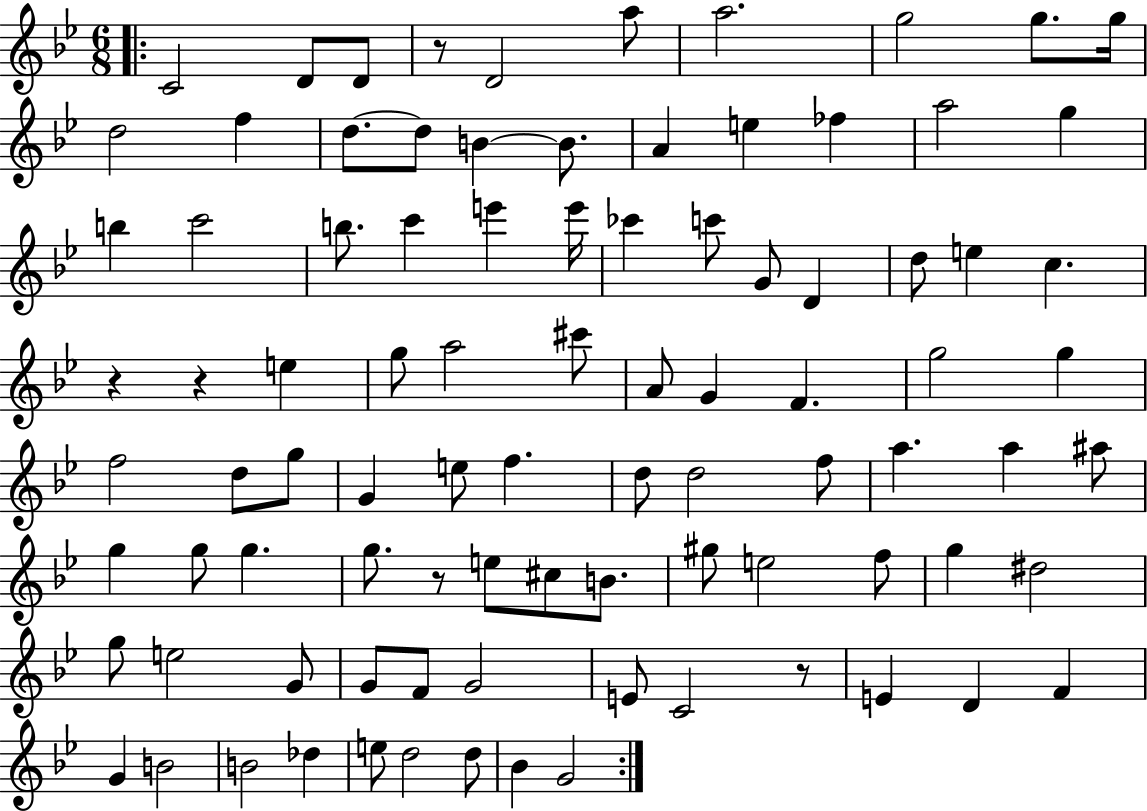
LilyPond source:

{
  \clef treble
  \numericTimeSignature
  \time 6/8
  \key bes \major
  \repeat volta 2 { \bar ".|:" c'2 d'8 d'8 | r8 d'2 a''8 | a''2. | g''2 g''8. g''16 | \break d''2 f''4 | d''8.~ d''8 b'4~ b'8. | a'4 e''4 fes''4 | a''2 g''4 | \break b''4 c'''2 | b''8. c'''4 e'''4 e'''16 | ces'''4 c'''8 g'8 d'4 | d''8 e''4 c''4. | \break r4 r4 e''4 | g''8 a''2 cis'''8 | a'8 g'4 f'4. | g''2 g''4 | \break f''2 d''8 g''8 | g'4 e''8 f''4. | d''8 d''2 f''8 | a''4. a''4 ais''8 | \break g''4 g''8 g''4. | g''8. r8 e''8 cis''8 b'8. | gis''8 e''2 f''8 | g''4 dis''2 | \break g''8 e''2 g'8 | g'8 f'8 g'2 | e'8 c'2 r8 | e'4 d'4 f'4 | \break g'4 b'2 | b'2 des''4 | e''8 d''2 d''8 | bes'4 g'2 | \break }
}